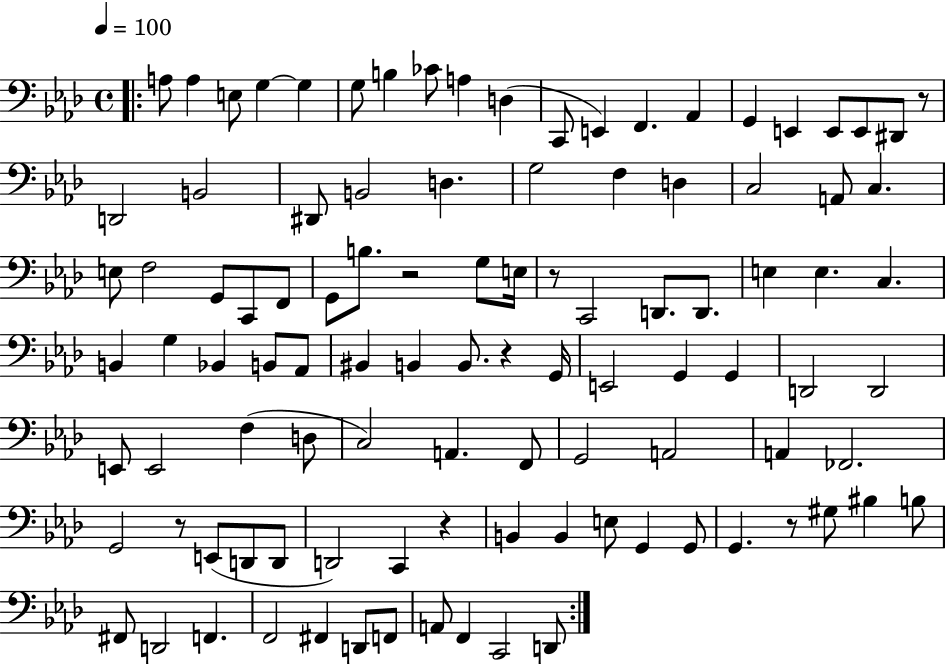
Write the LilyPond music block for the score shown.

{
  \clef bass
  \time 4/4
  \defaultTimeSignature
  \key aes \major
  \tempo 4 = 100
  \repeat volta 2 { \bar ".|:" a8 a4 e8 g4~ g4 | g8 b4 ces'8 a4 d4( | c,8 e,4) f,4. aes,4 | g,4 e,4 e,8 e,8 dis,8 r8 | \break d,2 b,2 | dis,8 b,2 d4. | g2 f4 d4 | c2 a,8 c4. | \break e8 f2 g,8 c,8 f,8 | g,8 b8. r2 g8 e16 | r8 c,2 d,8. d,8. | e4 e4. c4. | \break b,4 g4 bes,4 b,8 aes,8 | bis,4 b,4 b,8. r4 g,16 | e,2 g,4 g,4 | d,2 d,2 | \break e,8 e,2 f4( d8 | c2) a,4. f,8 | g,2 a,2 | a,4 fes,2. | \break g,2 r8 e,8( d,8 d,8 | d,2) c,4 r4 | b,4 b,4 e8 g,4 g,8 | g,4. r8 gis8 bis4 b8 | \break fis,8 d,2 f,4. | f,2 fis,4 d,8 f,8 | a,8 f,4 c,2 d,8 | }
}